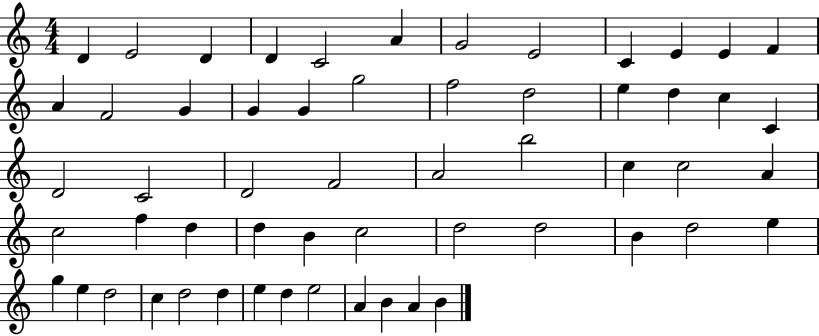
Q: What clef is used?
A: treble